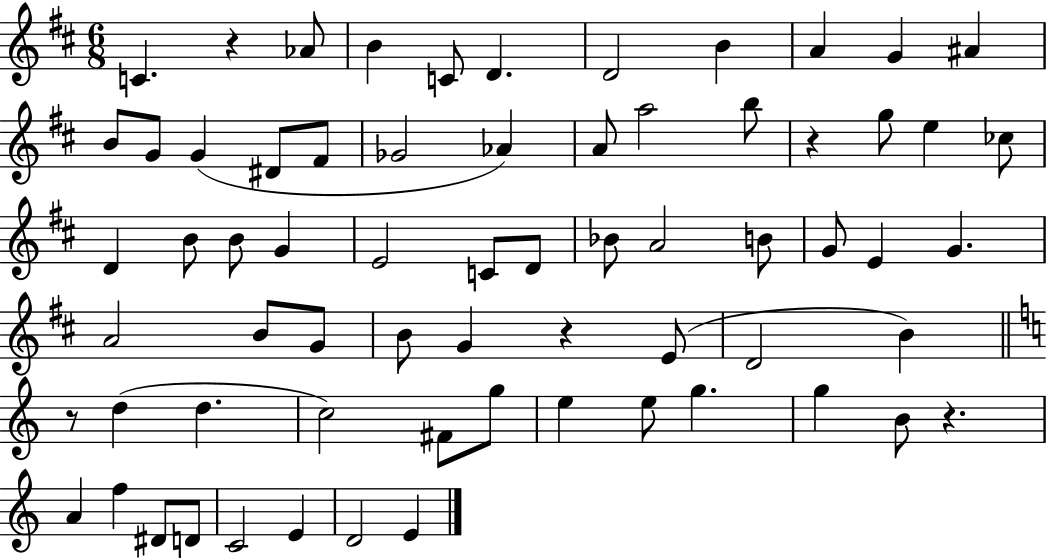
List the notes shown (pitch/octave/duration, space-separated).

C4/q. R/q Ab4/e B4/q C4/e D4/q. D4/h B4/q A4/q G4/q A#4/q B4/e G4/e G4/q D#4/e F#4/e Gb4/h Ab4/q A4/e A5/h B5/e R/q G5/e E5/q Cb5/e D4/q B4/e B4/e G4/q E4/h C4/e D4/e Bb4/e A4/h B4/e G4/e E4/q G4/q. A4/h B4/e G4/e B4/e G4/q R/q E4/e D4/h B4/q R/e D5/q D5/q. C5/h F#4/e G5/e E5/q E5/e G5/q. G5/q B4/e R/q. A4/q F5/q D#4/e D4/e C4/h E4/q D4/h E4/q